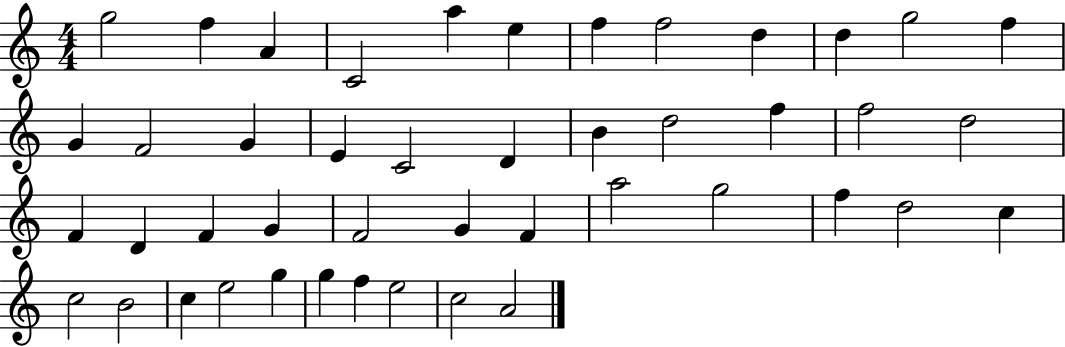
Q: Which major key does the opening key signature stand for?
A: C major